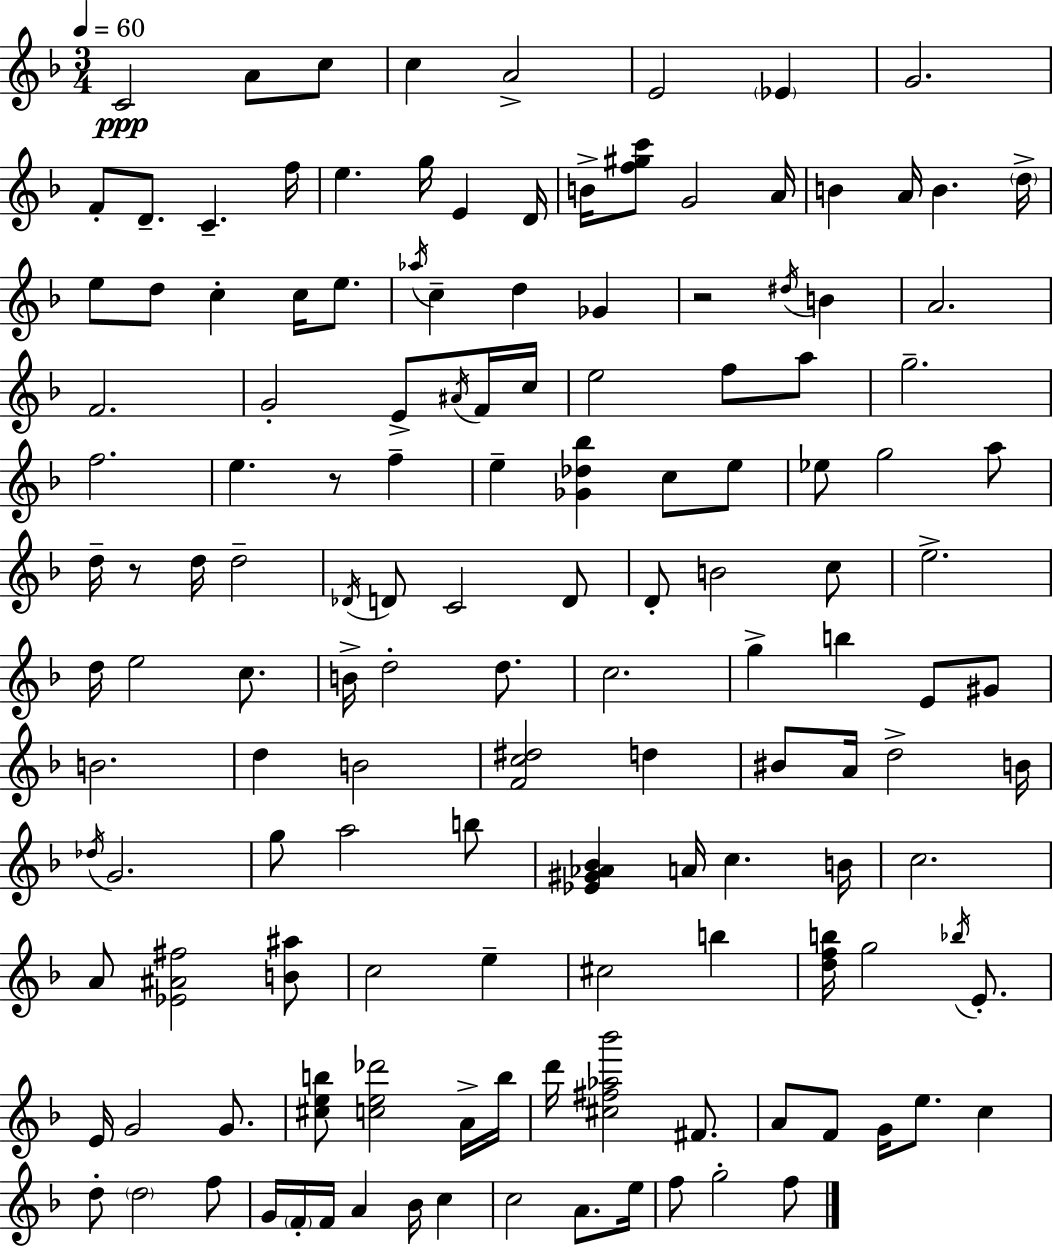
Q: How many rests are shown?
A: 3